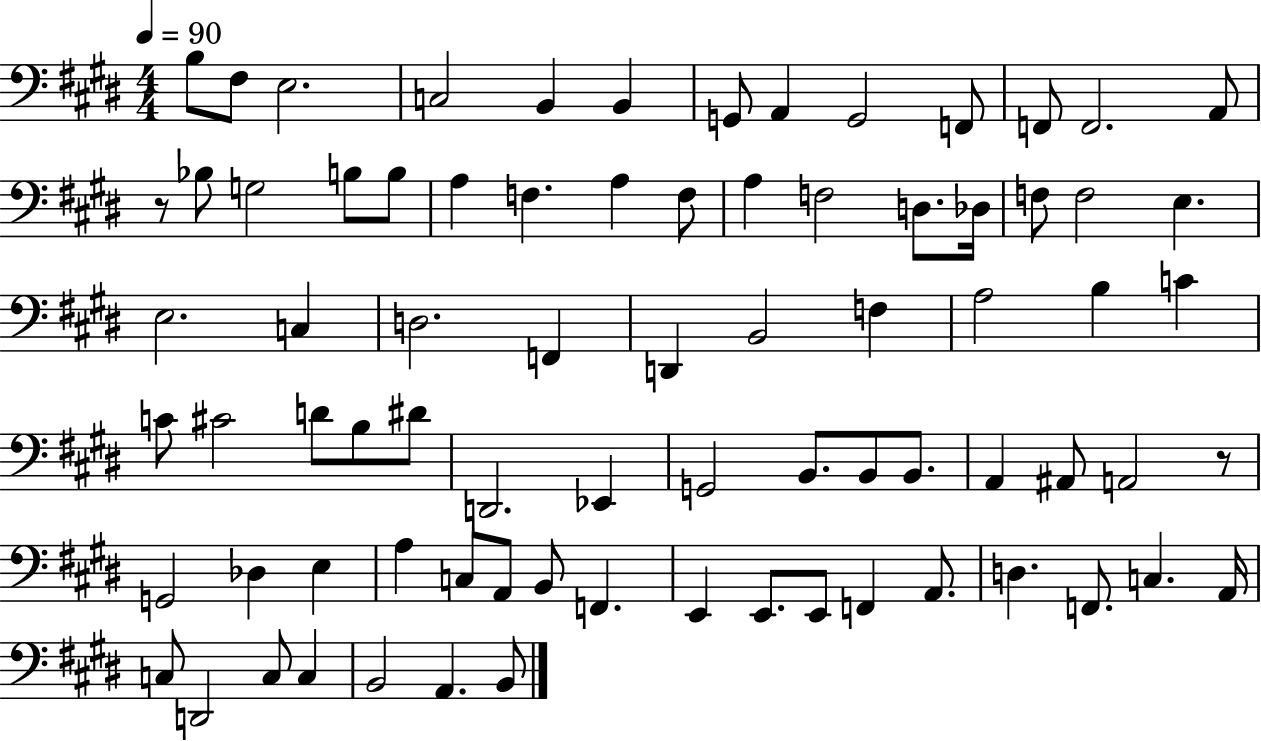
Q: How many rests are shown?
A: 2